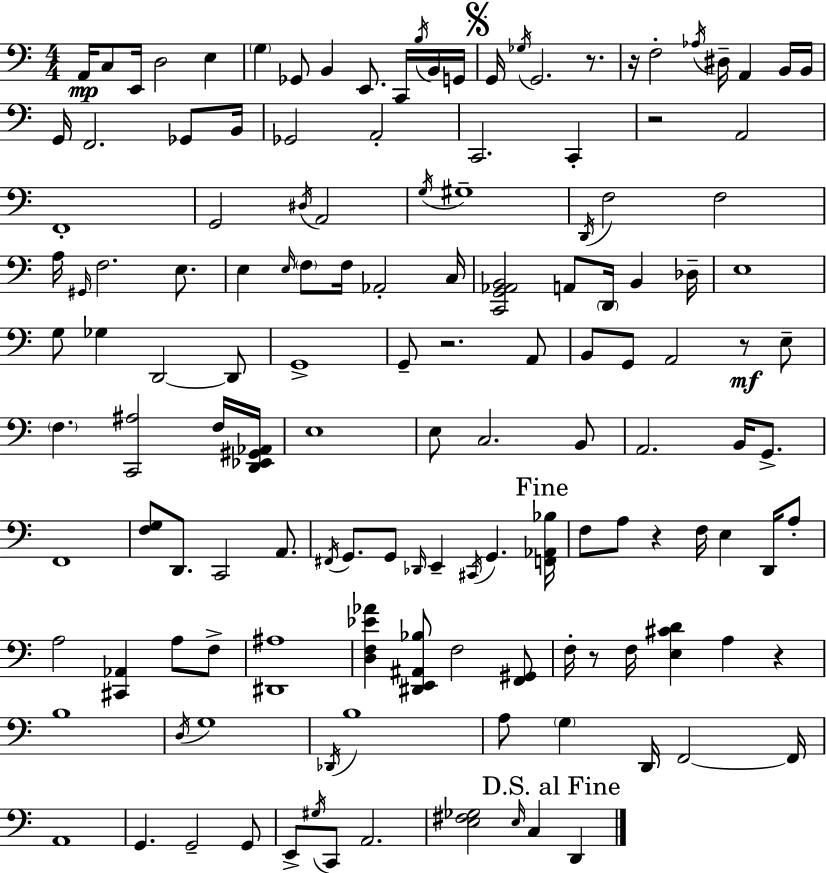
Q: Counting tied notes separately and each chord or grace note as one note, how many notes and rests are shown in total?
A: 140